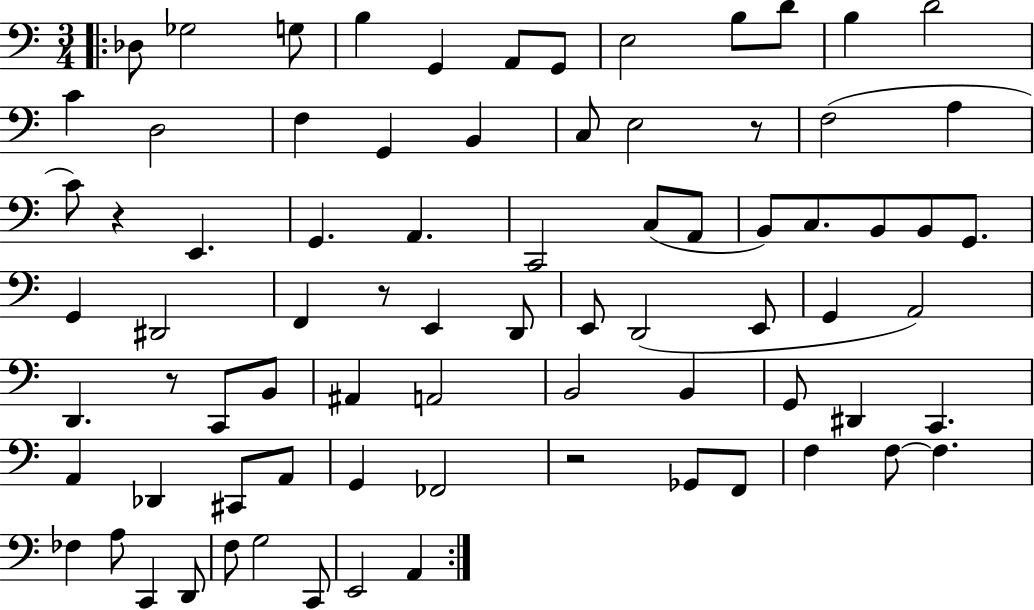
{
  \clef bass
  \numericTimeSignature
  \time 3/4
  \key c \major
  \repeat volta 2 { \bar ".|:" des8 ges2 g8 | b4 g,4 a,8 g,8 | e2 b8 d'8 | b4 d'2 | \break c'4 d2 | f4 g,4 b,4 | c8 e2 r8 | f2( a4 | \break c'8) r4 e,4. | g,4. a,4. | c,2 c8( a,8 | b,8) c8. b,8 b,8 g,8. | \break g,4 dis,2 | f,4 r8 e,4 d,8 | e,8 d,2( e,8 | g,4 a,2) | \break d,4. r8 c,8 b,8 | ais,4 a,2 | b,2 b,4 | g,8 dis,4 c,4. | \break a,4 des,4 cis,8 a,8 | g,4 fes,2 | r2 ges,8 f,8 | f4 f8~ f4. | \break fes4 a8 c,4 d,8 | f8 g2 c,8 | e,2 a,4 | }
}